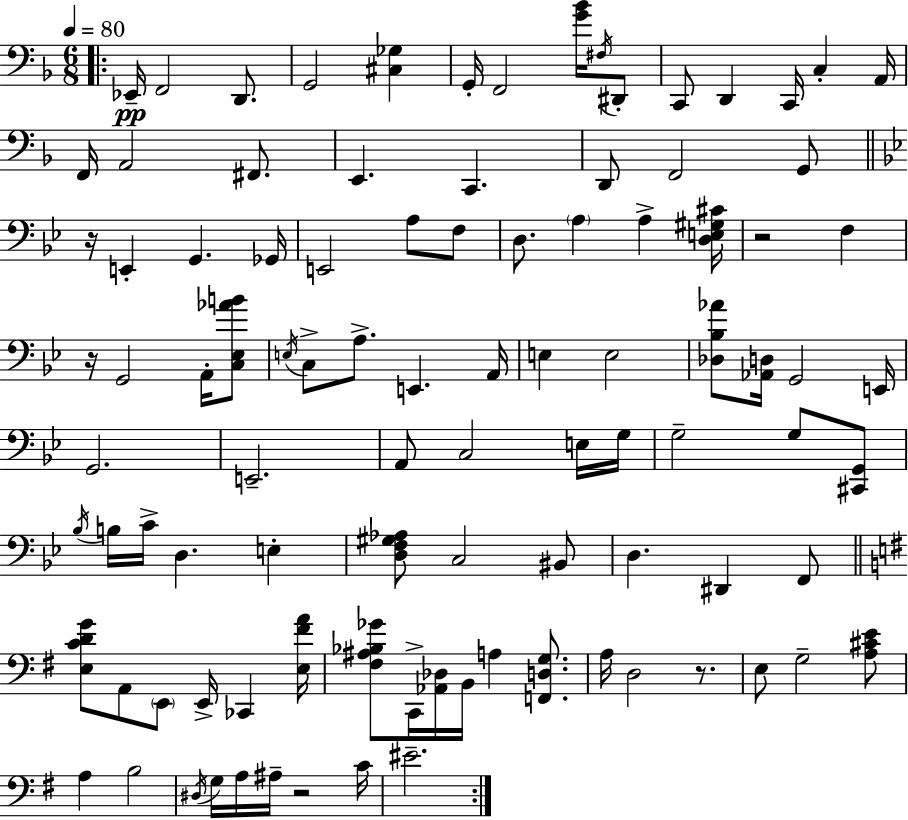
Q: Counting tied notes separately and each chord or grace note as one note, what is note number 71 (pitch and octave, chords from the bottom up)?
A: E2